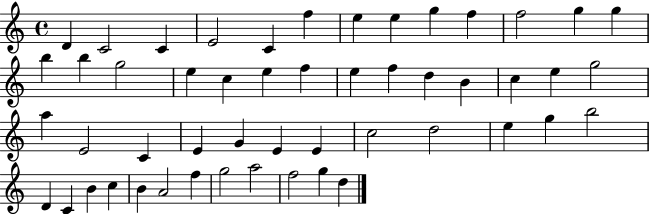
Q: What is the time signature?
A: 4/4